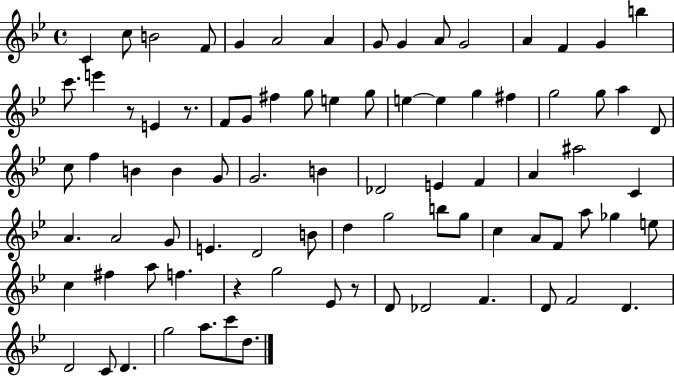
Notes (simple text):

C4/q C5/e B4/h F4/e G4/q A4/h A4/q G4/e G4/q A4/e G4/h A4/q F4/q G4/q B5/q C6/e. E6/q R/e E4/q R/e. F4/e G4/e F#5/q G5/e E5/q G5/e E5/q E5/q G5/q F#5/q G5/h G5/e A5/q D4/e C5/e F5/q B4/q B4/q G4/e G4/h. B4/q Db4/h E4/q F4/q A4/q A#5/h C4/q A4/q. A4/h G4/e E4/q. D4/h B4/e D5/q G5/h B5/e G5/e C5/q A4/e F4/e A5/e Gb5/q E5/e C5/q F#5/q A5/e F5/q. R/q G5/h Eb4/e R/e D4/e Db4/h F4/q. D4/e F4/h D4/q. D4/h C4/e D4/q. G5/h A5/e. C6/e D5/e.